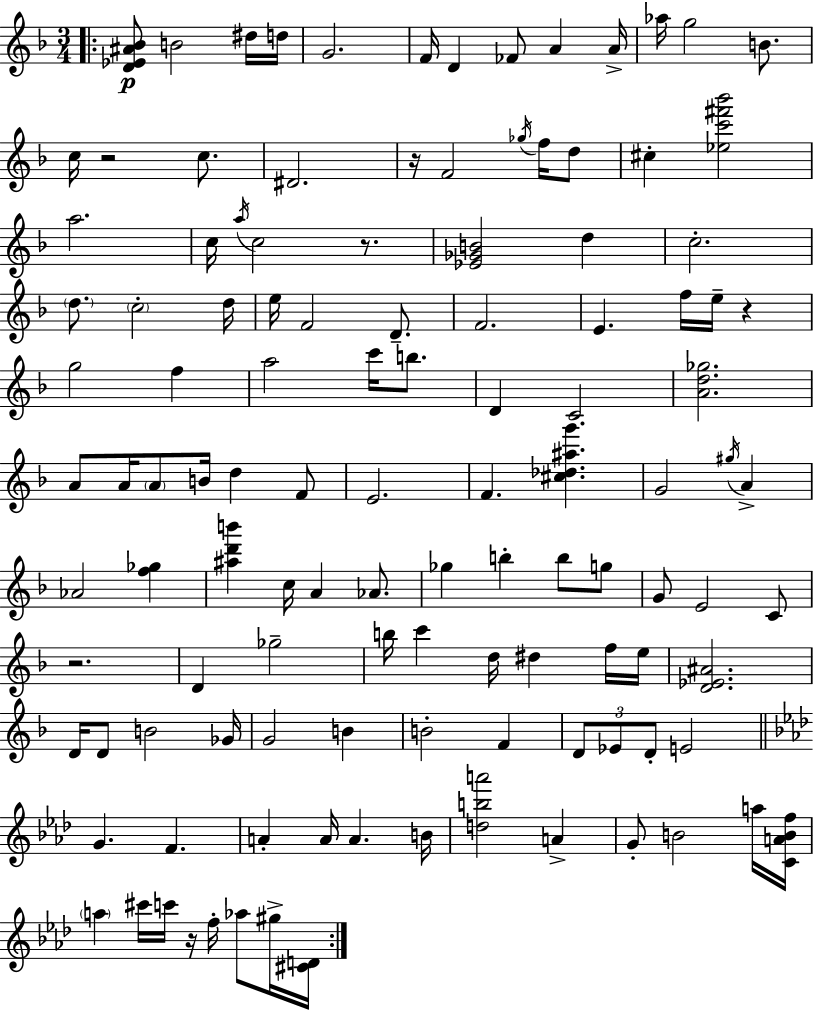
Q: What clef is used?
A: treble